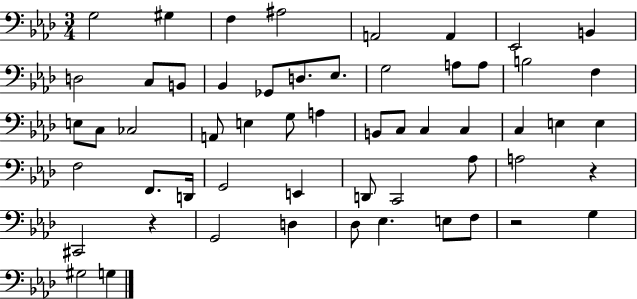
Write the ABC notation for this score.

X:1
T:
M:3/4
L:1/8
K:Ab clef=bass
G,4 ^G,2 | F,2 ^A,4 | =A,,4 =A,,2 | E,,4 =B,,2 |
=D,4 C, =B,, | B,,2 _G,, =D,3/2 E,3/2 | G,4 =A, =A, | =B,4 F,2 |
=E, C, _C,4 | =A,, =E,2 G, =A,2 | =B,, C, C,2 C,2 | C,2 =E,2 =E,2 |
F,4 F,,3/2 =D,,/2 | G,,4 =E,,2 | =D,, C,,4 A, | =A,4 z2 |
^C,,4 z2 | G,,4 =D,2 | D, E,3 =E, F, | z4 G,2 |
^G,4 =G,2 |]